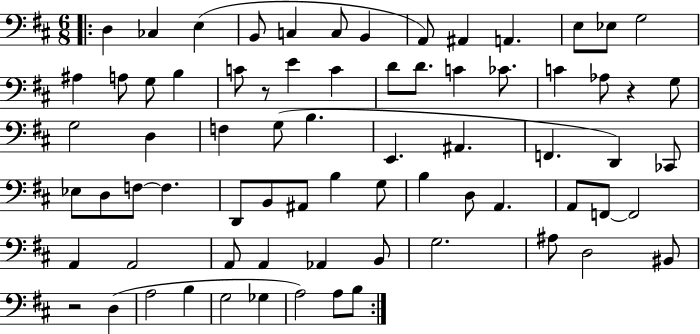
D3/q Cb3/q E3/q B2/e C3/q C3/e B2/q A2/e A#2/q A2/q. E3/e Eb3/e G3/h A#3/q A3/e G3/e B3/q C4/e R/e E4/q C4/q D4/e D4/e. C4/q Cb4/e. C4/q Ab3/e R/q G3/e G3/h D3/q F3/q G3/e B3/q. E2/q. A#2/q. F2/q. D2/q Cb2/e Eb3/e D3/e F3/e F3/q. D2/e B2/e A#2/e B3/q G3/e B3/q D3/e A2/q. A2/e F2/e F2/h A2/q A2/h A2/e A2/q Ab2/q B2/e G3/h. A#3/e D3/h B#2/e R/h D3/q A3/h B3/q G3/h Gb3/q A3/h A3/e B3/e